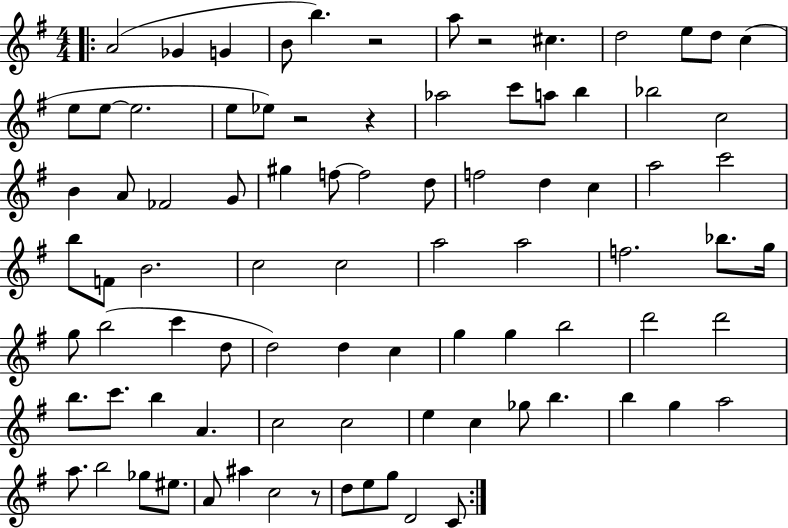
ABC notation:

X:1
T:
M:4/4
L:1/8
K:G
|: (A4 _G2 =G2 | B b3) z4 | a z4 ^c3 | d4 e d (c2 |
e e- e6 | e _e) z4 z2 | _a4 c' =a b2 | _b4 c4 |
B2 A _F4 G | ^g2 =f- =f4 d | =f4 d2 c2 | a4 c'4 |
b =F B6 | c4 c4 | a4 a4 | =f6 _b3/2 g/2 |
g (b4 c'2 d | d4) d2 c2 | g2 g2 b4 | d'4 d'4 |
b3/2 c'3/2 b2 A3 | c4 c4 | e2 c2 _g b3 | b2 g2 a4 |
a3/2 b4 _g ^e3/2 | A ^a2 c4 z | d e g D4 C :|